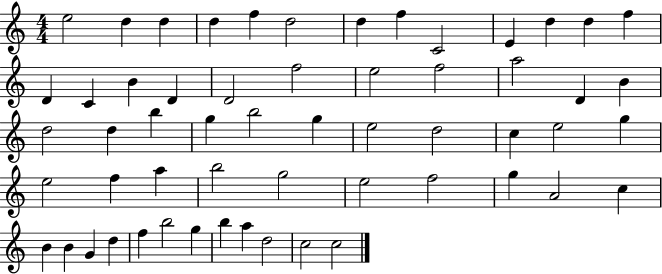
X:1
T:
M:4/4
L:1/8
K:C
e4 d2 d2 | d2 f2 d4 | d2 f2 C4 | E2 d2 d2 f2 |
D2 C2 B2 D2 | D4 f4 | e4 f4 | a4 D2 B2 |
d4 d2 b2 | g2 b4 g2 | e4 d4 | c2 e4 g2 |
e4 f2 a2 | b4 g4 | e4 f4 | g2 A4 c2 |
B2 B2 G2 d2 | f2 b4 g2 | b2 a2 d4 | c4 c4 |]